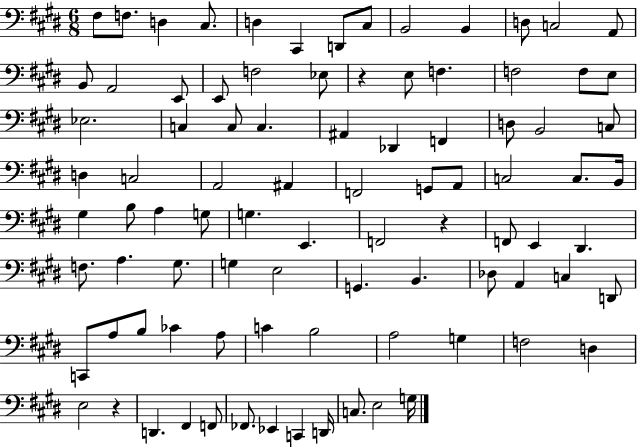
{
  \clef bass
  \numericTimeSignature
  \time 6/8
  \key e \major
  fis8 f8. d4 cis8. | d4 cis,4 d,8 cis8 | b,2 b,4 | d8 c2 a,8 | \break b,8 a,2 e,8 | e,8 f2 ees8 | r4 e8 f4. | f2 f8 e8 | \break ees2. | c4 c8 c4. | ais,4 des,4 f,4 | d8 b,2 c8 | \break d4 c2 | a,2 ais,4 | f,2 g,8 a,8 | c2 c8. b,16 | \break gis4 b8 a4 g8 | g4. e,4. | f,2 r4 | f,8 e,4 dis,4. | \break f8. a4. gis8. | g4 e2 | g,4. b,4. | des8 a,4 c4 d,8 | \break c,8 a8 b8 ces'4 a8 | c'4 b2 | a2 g4 | f2 d4 | \break e2 r4 | d,4. fis,4 f,8 | fes,8. ees,4 c,4 d,16 | c8. e2 g16 | \break \bar "|."
}